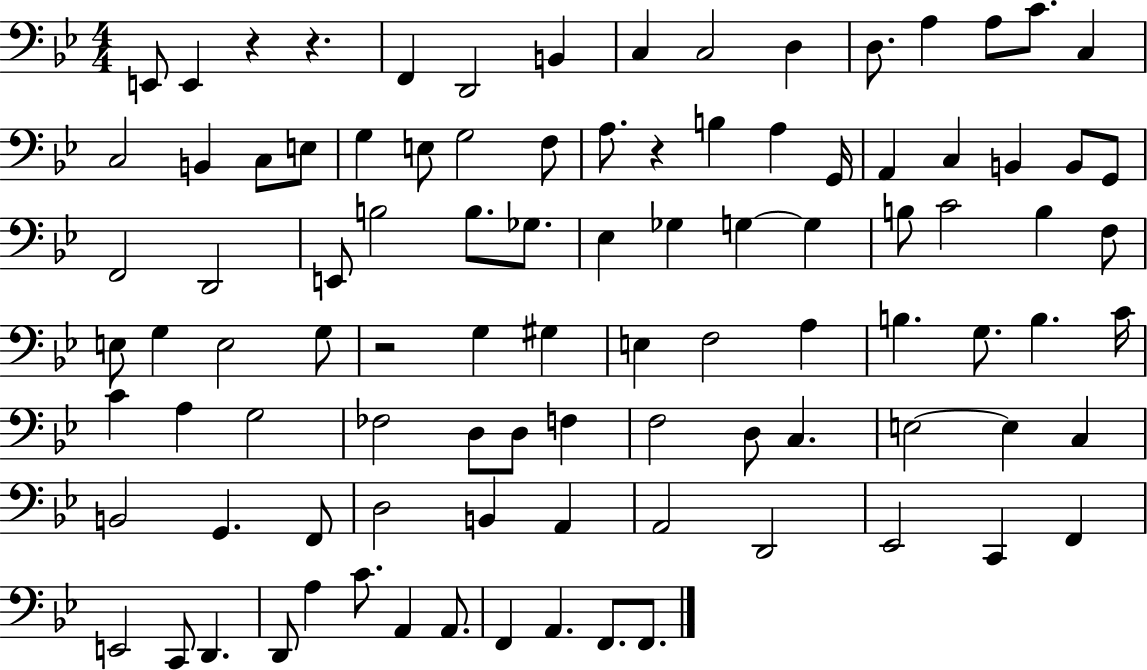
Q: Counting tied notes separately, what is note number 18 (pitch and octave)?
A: G3